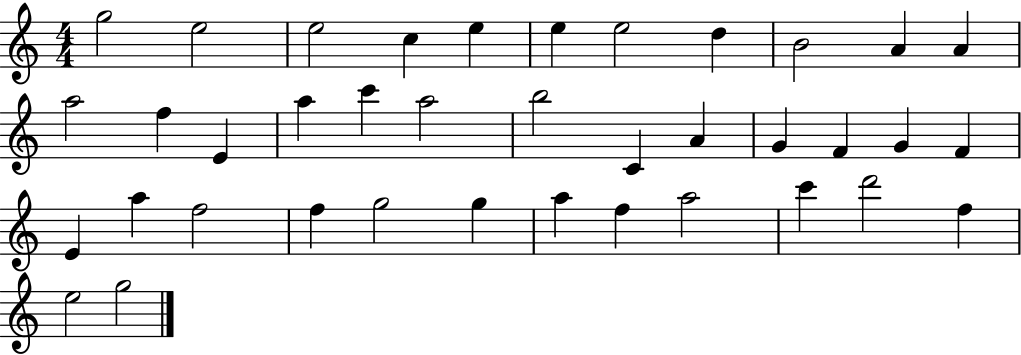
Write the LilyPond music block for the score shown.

{
  \clef treble
  \numericTimeSignature
  \time 4/4
  \key c \major
  g''2 e''2 | e''2 c''4 e''4 | e''4 e''2 d''4 | b'2 a'4 a'4 | \break a''2 f''4 e'4 | a''4 c'''4 a''2 | b''2 c'4 a'4 | g'4 f'4 g'4 f'4 | \break e'4 a''4 f''2 | f''4 g''2 g''4 | a''4 f''4 a''2 | c'''4 d'''2 f''4 | \break e''2 g''2 | \bar "|."
}